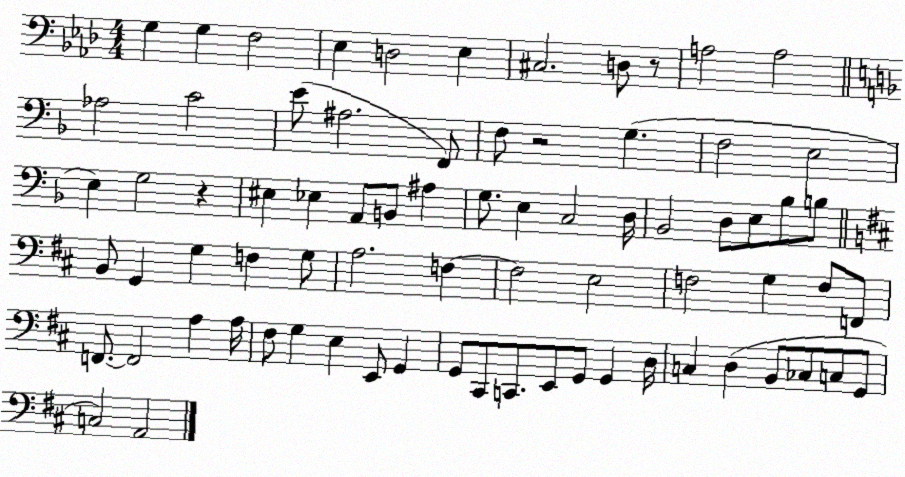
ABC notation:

X:1
T:
M:4/4
L:1/8
K:Ab clef=bass
G,2 G,2 F,4 | E,2 =D,4 E,2 | ^C,6 =D, z | =A,4 =A,4 ||
K:F clef=bass
_A,4 C4 | (E ^A,6 F,,) | F, z4 (G,3 | F,4 E,4 |
E,2) G,4 z2 | ^E,2 _E,2 A,, =B,, ^A,2 | G,3/2 E,2 C,4 D,/2 | B,,4 D, E, B, =B, ||
K:D clef=bass
B,, G,,2 G,2 =F,2 G, | A,6 =F,2- | =F,4 E,4 | =F,4 G,2 =F, =F,, |
=F,,3/2- =F,,4 A,2 A,/2 | F, G,2 E,2 E,, G,,2 | G,, C,, =C,,3/2 E,, G,, G,,2 D,/2 | =C,2 (D,2 B,, _C, =C, G,, |
=C,4) A,,4 |]